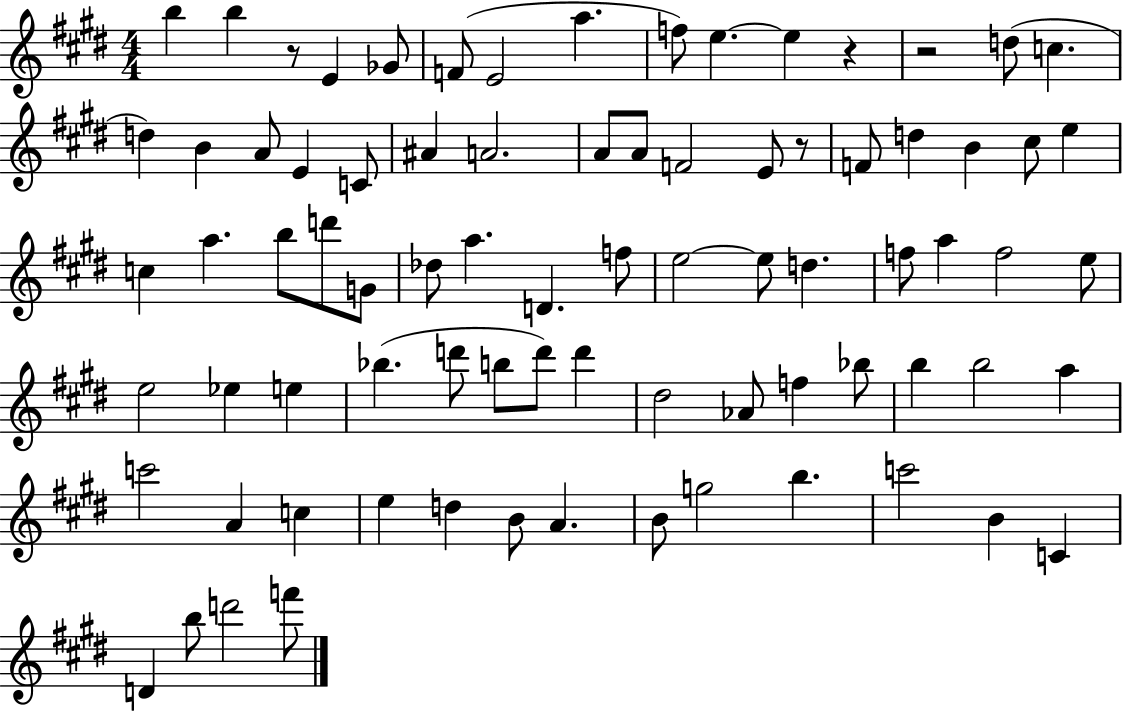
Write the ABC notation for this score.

X:1
T:
M:4/4
L:1/8
K:E
b2 b2 z E2 _G | (=F E4 a3 | =f) e3- e2 z2 | z4 (=d =c3 |
=d2) B2 A E2 =C | ^A2 =A6 | A A =F4 E z | =F =d2 B2 c e2 |
=c2 a3 b =d' =G | _d a3 =D3 =f | e4- e =d3 | =f a2 =f4 e |
e4 _e2 =e2 | (_b3 =d' =b =d') =d'2 | d4 _A =f2 _b | b2 b4 a2 |
=c'4 A2 =c2 | e2 =d2 B A3 | B =g4 b3 | =c'4 B2 =C2 |
=D2 b =d'4 =f' |]